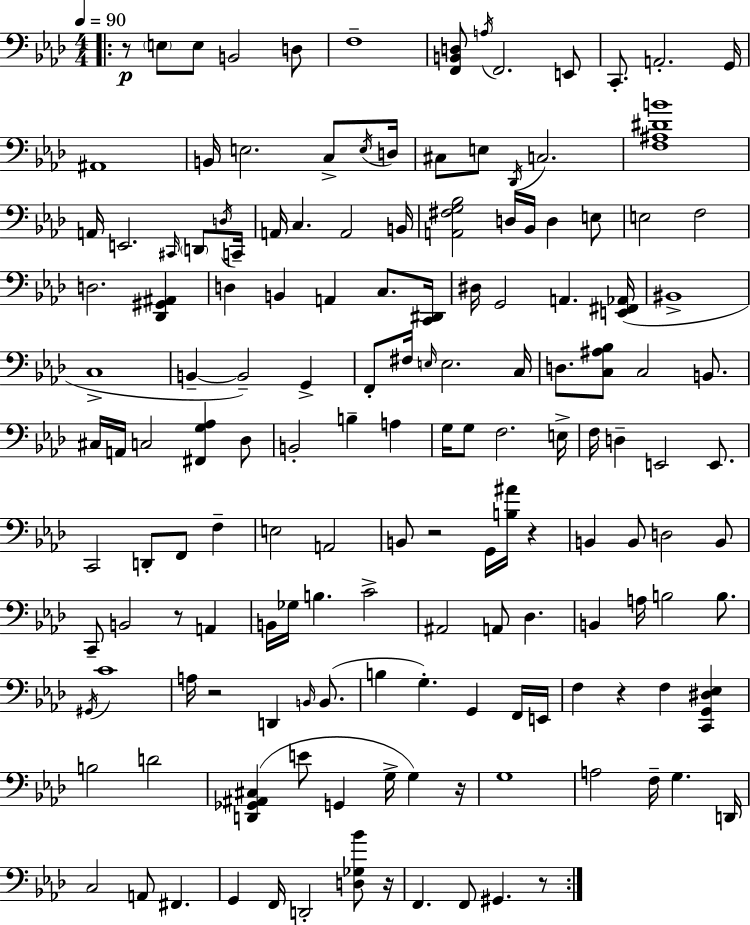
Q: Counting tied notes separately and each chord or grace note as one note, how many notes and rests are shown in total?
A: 153